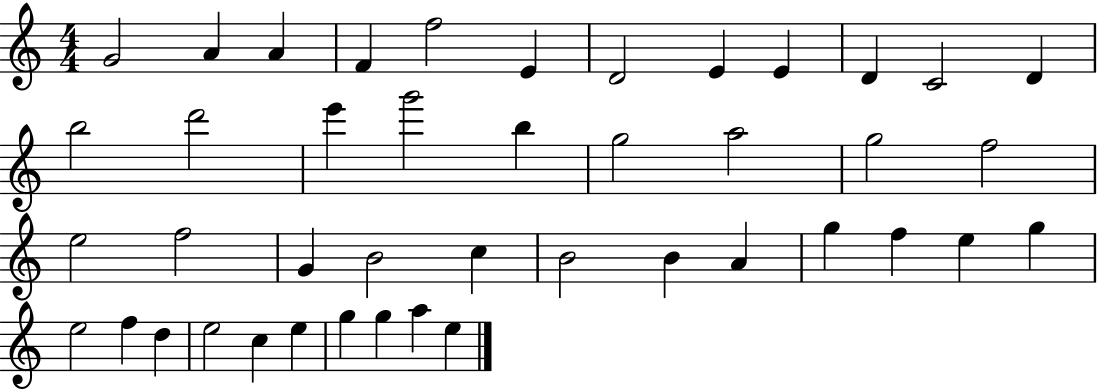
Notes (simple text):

G4/h A4/q A4/q F4/q F5/h E4/q D4/h E4/q E4/q D4/q C4/h D4/q B5/h D6/h E6/q G6/h B5/q G5/h A5/h G5/h F5/h E5/h F5/h G4/q B4/h C5/q B4/h B4/q A4/q G5/q F5/q E5/q G5/q E5/h F5/q D5/q E5/h C5/q E5/q G5/q G5/q A5/q E5/q